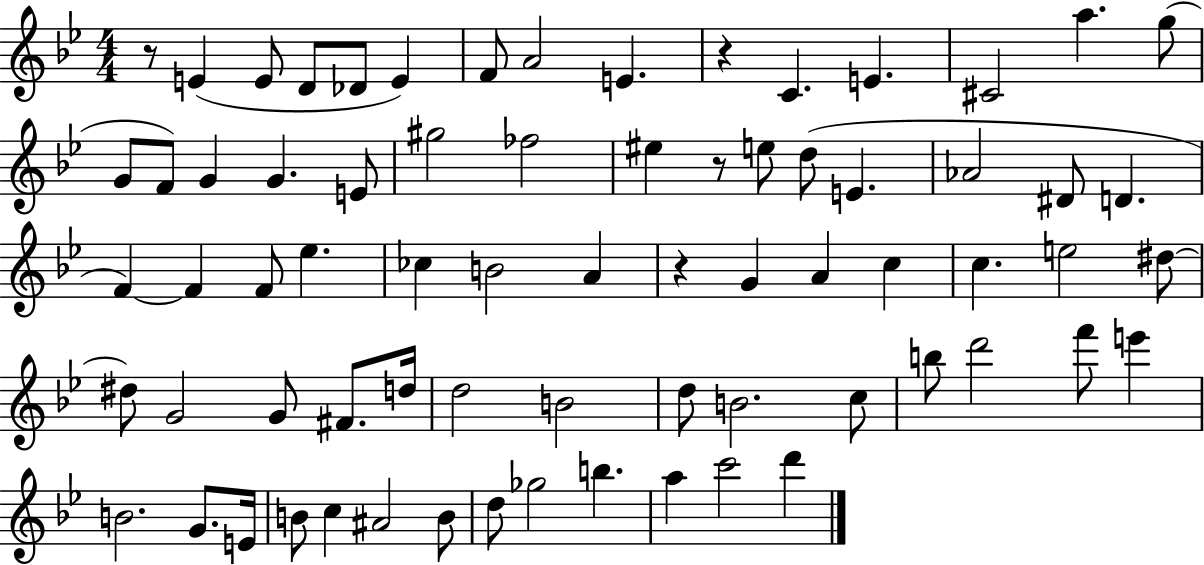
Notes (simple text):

R/e E4/q E4/e D4/e Db4/e E4/q F4/e A4/h E4/q. R/q C4/q. E4/q. C#4/h A5/q. G5/e G4/e F4/e G4/q G4/q. E4/e G#5/h Fb5/h E#5/q R/e E5/e D5/e E4/q. Ab4/h D#4/e D4/q. F4/q F4/q F4/e Eb5/q. Cb5/q B4/h A4/q R/q G4/q A4/q C5/q C5/q. E5/h D#5/e D#5/e G4/h G4/e F#4/e. D5/s D5/h B4/h D5/e B4/h. C5/e B5/e D6/h F6/e E6/q B4/h. G4/e. E4/s B4/e C5/q A#4/h B4/e D5/e Gb5/h B5/q. A5/q C6/h D6/q